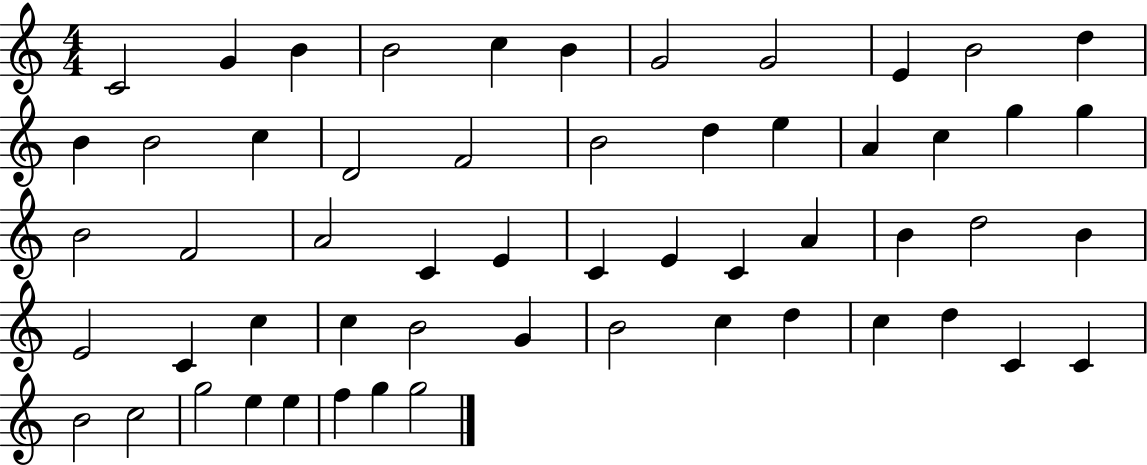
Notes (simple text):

C4/h G4/q B4/q B4/h C5/q B4/q G4/h G4/h E4/q B4/h D5/q B4/q B4/h C5/q D4/h F4/h B4/h D5/q E5/q A4/q C5/q G5/q G5/q B4/h F4/h A4/h C4/q E4/q C4/q E4/q C4/q A4/q B4/q D5/h B4/q E4/h C4/q C5/q C5/q B4/h G4/q B4/h C5/q D5/q C5/q D5/q C4/q C4/q B4/h C5/h G5/h E5/q E5/q F5/q G5/q G5/h